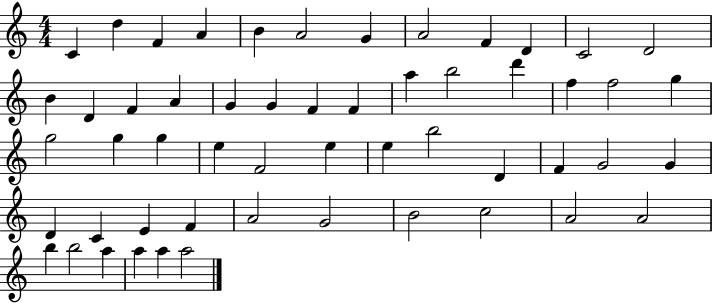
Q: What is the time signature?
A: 4/4